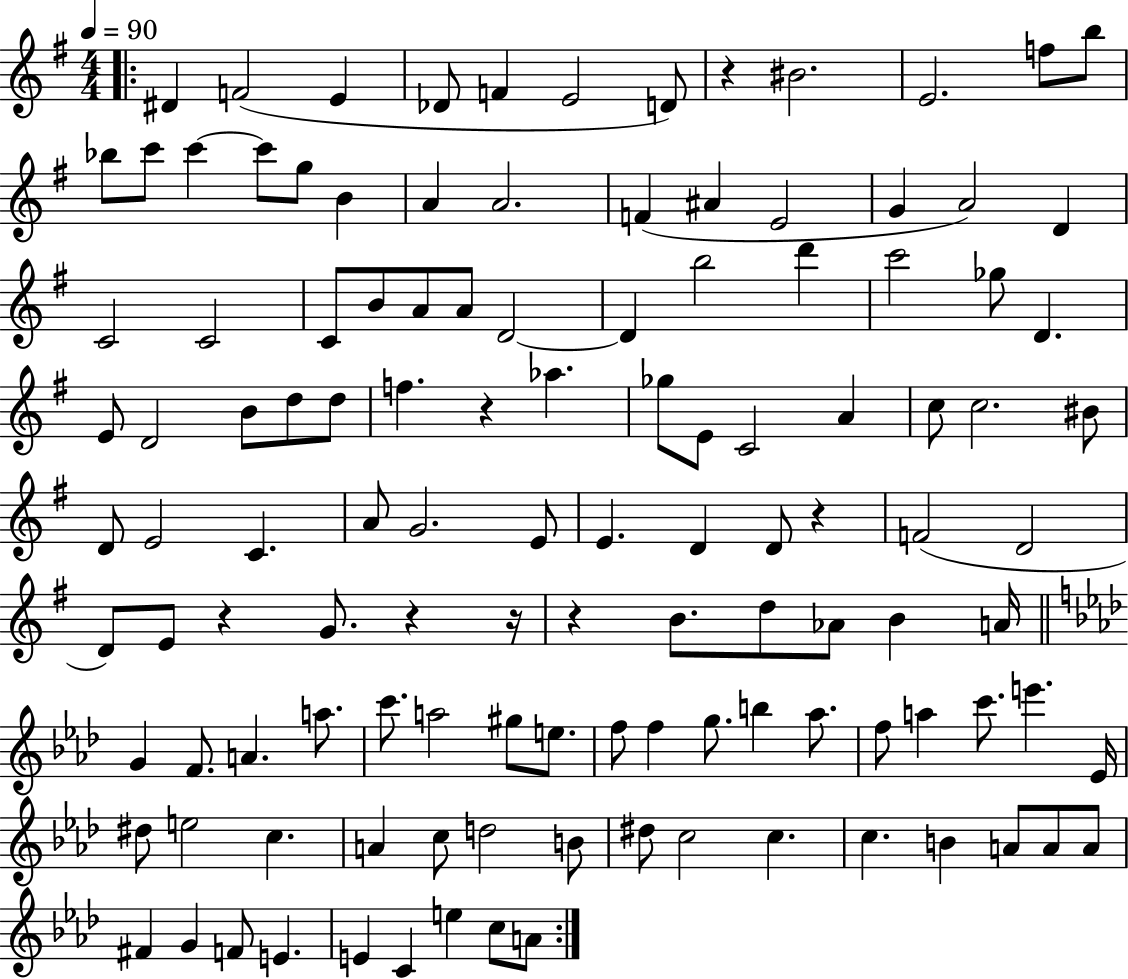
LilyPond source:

{
  \clef treble
  \numericTimeSignature
  \time 4/4
  \key g \major
  \tempo 4 = 90
  \repeat volta 2 { \bar ".|:" dis'4 f'2( e'4 | des'8 f'4 e'2 d'8) | r4 bis'2. | e'2. f''8 b''8 | \break bes''8 c'''8 c'''4~ c'''8 g''8 b'4 | a'4 a'2. | f'4( ais'4 e'2 | g'4 a'2) d'4 | \break c'2 c'2 | c'8 b'8 a'8 a'8 d'2~ | d'4 b''2 d'''4 | c'''2 ges''8 d'4. | \break e'8 d'2 b'8 d''8 d''8 | f''4. r4 aes''4. | ges''8 e'8 c'2 a'4 | c''8 c''2. bis'8 | \break d'8 e'2 c'4. | a'8 g'2. e'8 | e'4. d'4 d'8 r4 | f'2( d'2 | \break d'8) e'8 r4 g'8. r4 r16 | r4 b'8. d''8 aes'8 b'4 a'16 | \bar "||" \break \key f \minor g'4 f'8. a'4. a''8. | c'''8. a''2 gis''8 e''8. | f''8 f''4 g''8. b''4 aes''8. | f''8 a''4 c'''8. e'''4. ees'16 | \break dis''8 e''2 c''4. | a'4 c''8 d''2 b'8 | dis''8 c''2 c''4. | c''4. b'4 a'8 a'8 a'8 | \break fis'4 g'4 f'8 e'4. | e'4 c'4 e''4 c''8 a'8 | }
}